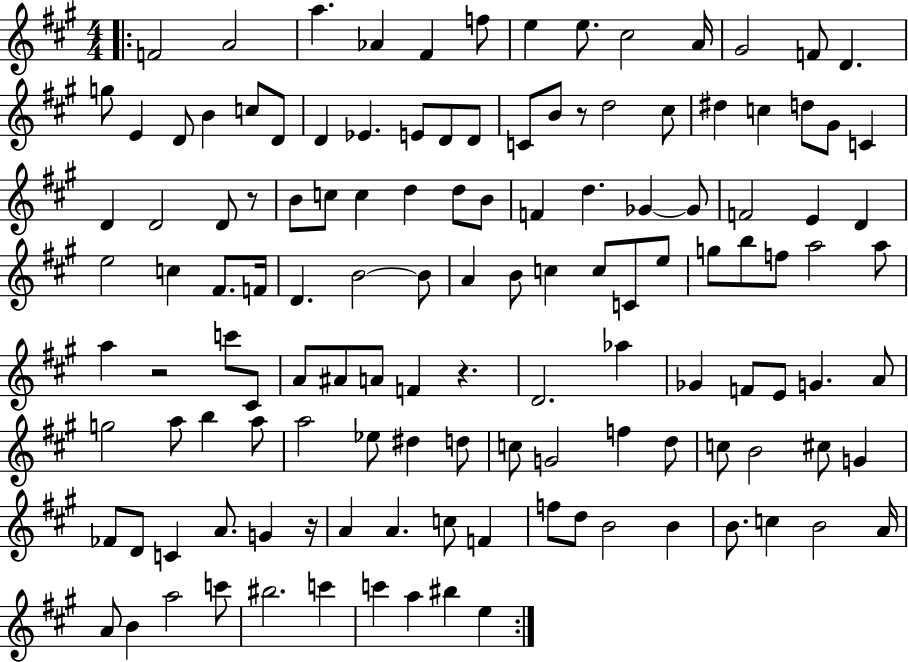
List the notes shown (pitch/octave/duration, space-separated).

F4/h A4/h A5/q. Ab4/q F#4/q F5/e E5/q E5/e. C#5/h A4/s G#4/h F4/e D4/q. G5/e E4/q D4/e B4/q C5/e D4/e D4/q Eb4/q. E4/e D4/e D4/e C4/e B4/e R/e D5/h C#5/e D#5/q C5/q D5/e G#4/e C4/q D4/q D4/h D4/e R/e B4/e C5/e C5/q D5/q D5/e B4/e F4/q D5/q. Gb4/q Gb4/e F4/h E4/q D4/q E5/h C5/q F#4/e. F4/s D4/q. B4/h B4/e A4/q B4/e C5/q C5/e C4/e E5/e G5/e B5/e F5/e A5/h A5/e A5/q R/h C6/e C#4/e A4/e A#4/e A4/e F4/q R/q. D4/h. Ab5/q Gb4/q F4/e E4/e G4/q. A4/e G5/h A5/e B5/q A5/e A5/h Eb5/e D#5/q D5/e C5/e G4/h F5/q D5/e C5/e B4/h C#5/e G4/q Fb4/e D4/e C4/q A4/e. G4/q R/s A4/q A4/q. C5/e F4/q F5/e D5/e B4/h B4/q B4/e. C5/q B4/h A4/s A4/e B4/q A5/h C6/e B#5/h. C6/q C6/q A5/q B#5/q E5/q